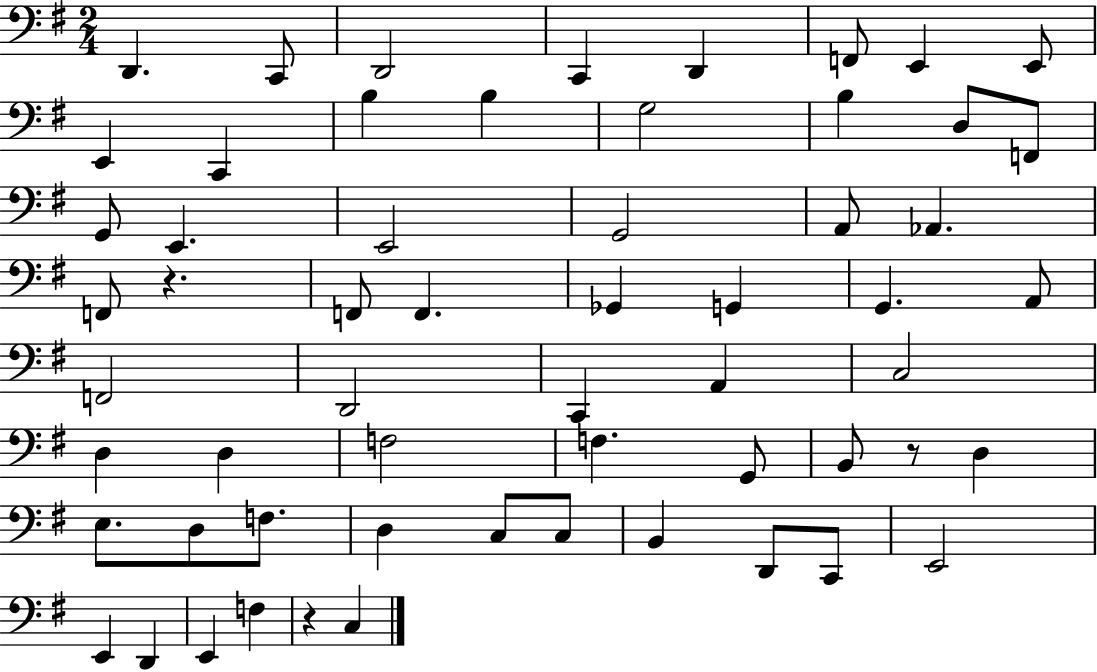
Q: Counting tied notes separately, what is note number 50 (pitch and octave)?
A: C2